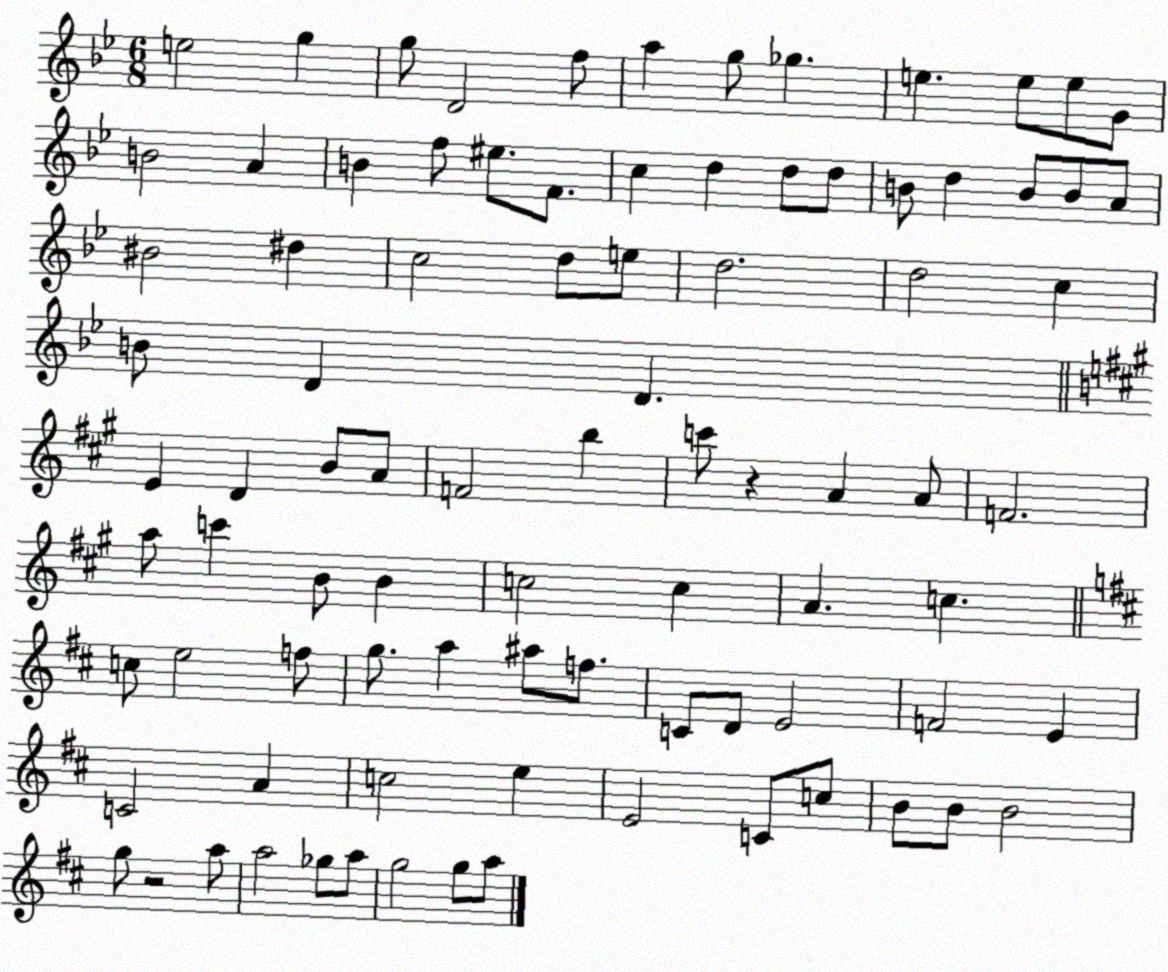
X:1
T:
M:6/8
L:1/8
K:Bb
=e4 g2 | g D4 f | a2 g _g3 | =e3 =e =e G |
=B4 A2 | =B2 f ^e3/2 F3/2 | c2 d2 d d | =B d2 =B =B A |
^B4 ^d2 | c4 d =e | d6 | d4 c2 |
=B D2 D3 ||
K:A
E2 D2 B A | =F4 b2 | =c' z2 A2 A | =F6 |
a =c'2 B B2 | =c4 =c2 | A3 =c3 ||
K:D
=c e4 =f | g3/2 a2 ^a =f3/2 | =C D E4 | =F4 E2 |
=C4 A2 | =c4 e2 | E4 =C =c | B B B4 |
g z4 a | a4 _g a | g4 g a |]